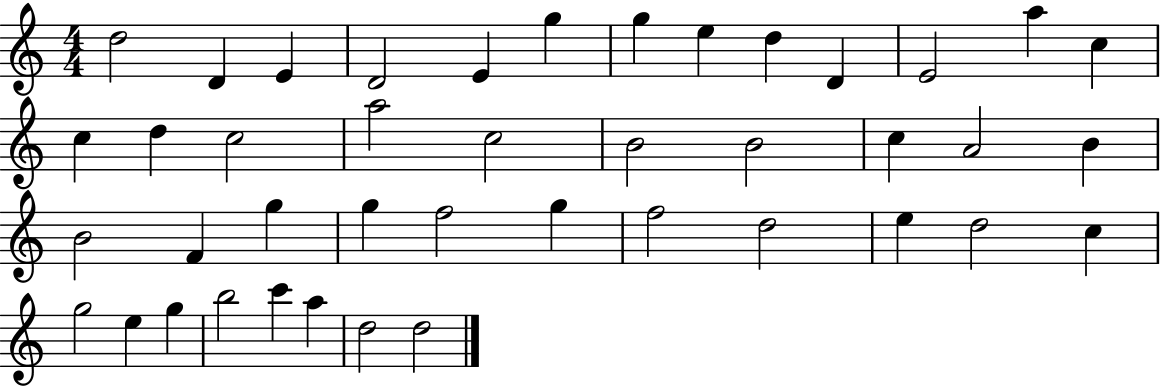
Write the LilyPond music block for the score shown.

{
  \clef treble
  \numericTimeSignature
  \time 4/4
  \key c \major
  d''2 d'4 e'4 | d'2 e'4 g''4 | g''4 e''4 d''4 d'4 | e'2 a''4 c''4 | \break c''4 d''4 c''2 | a''2 c''2 | b'2 b'2 | c''4 a'2 b'4 | \break b'2 f'4 g''4 | g''4 f''2 g''4 | f''2 d''2 | e''4 d''2 c''4 | \break g''2 e''4 g''4 | b''2 c'''4 a''4 | d''2 d''2 | \bar "|."
}